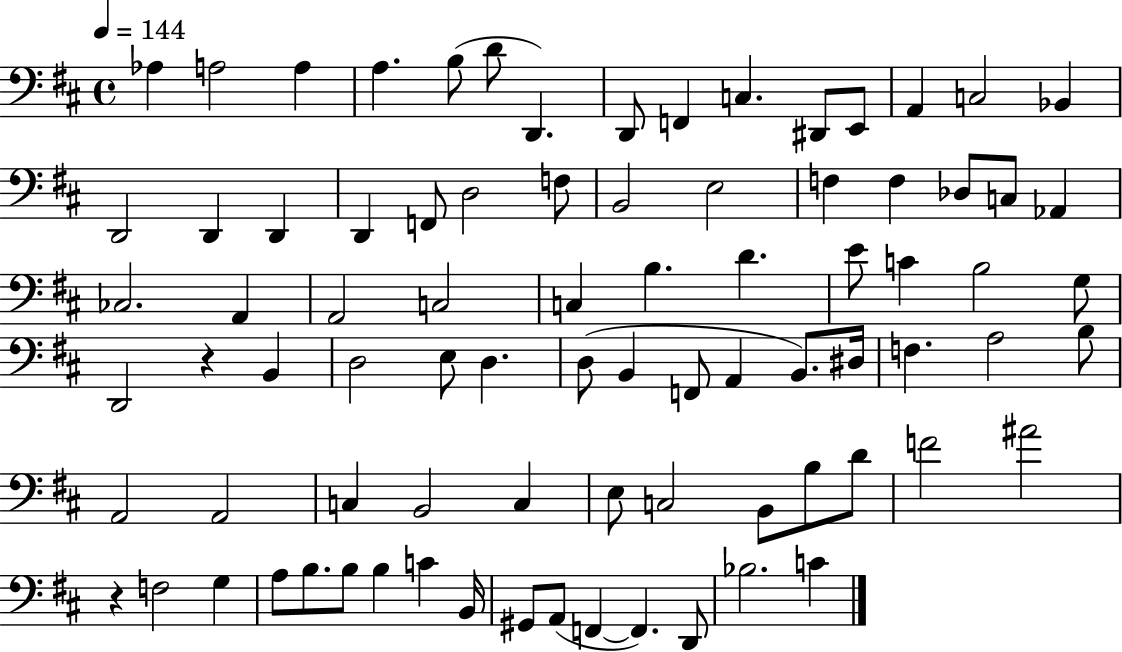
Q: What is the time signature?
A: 4/4